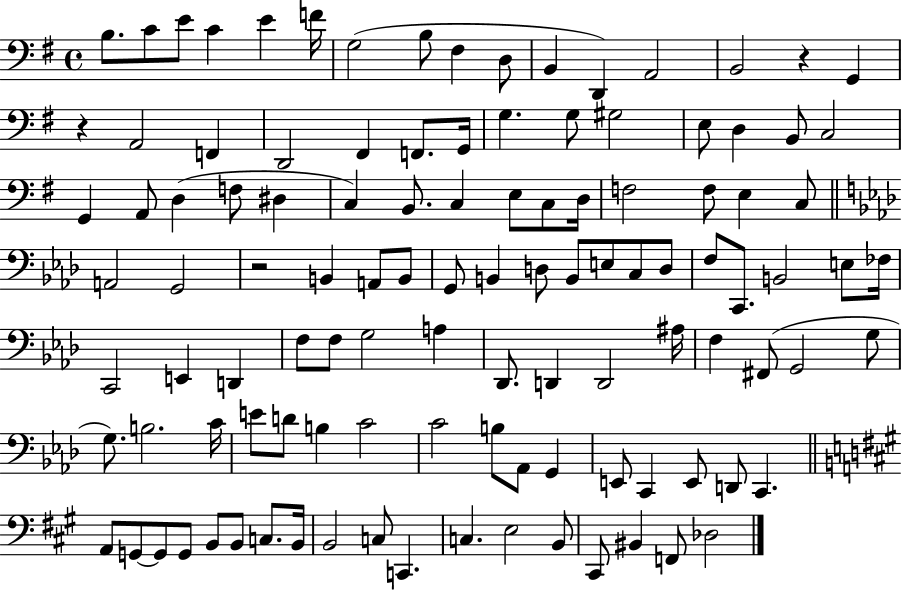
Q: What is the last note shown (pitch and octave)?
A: Db3